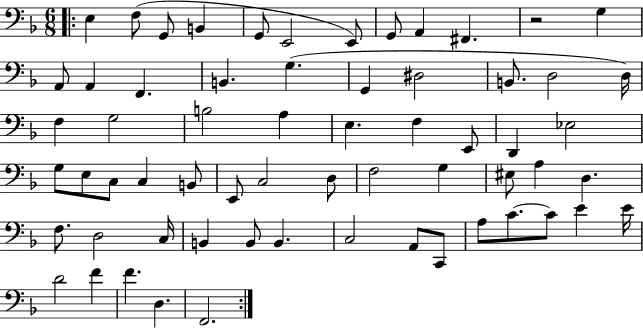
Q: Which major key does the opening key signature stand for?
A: F major